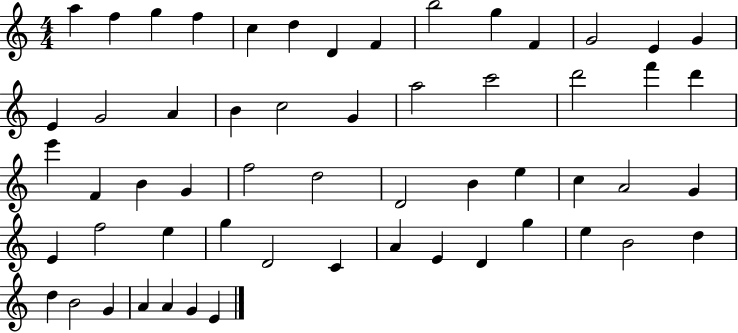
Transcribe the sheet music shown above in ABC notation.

X:1
T:
M:4/4
L:1/8
K:C
a2 f2 g2 f2 | c2 d2 D2 F2 | b4 g2 F2 | G4 E2 G2 |
E2 G4 A2 | B2 c4 G2 | a4 c'4 | d'4 f'2 d'2 |
e'2 F2 B2 G2 | f4 d4 | D4 B2 e2 | c2 A4 G2 |
E2 f4 e2 | g2 D4 C2 | A2 E2 D2 g2 | e2 B4 d2 |
d2 B4 G2 | A2 A2 G2 E2 |]